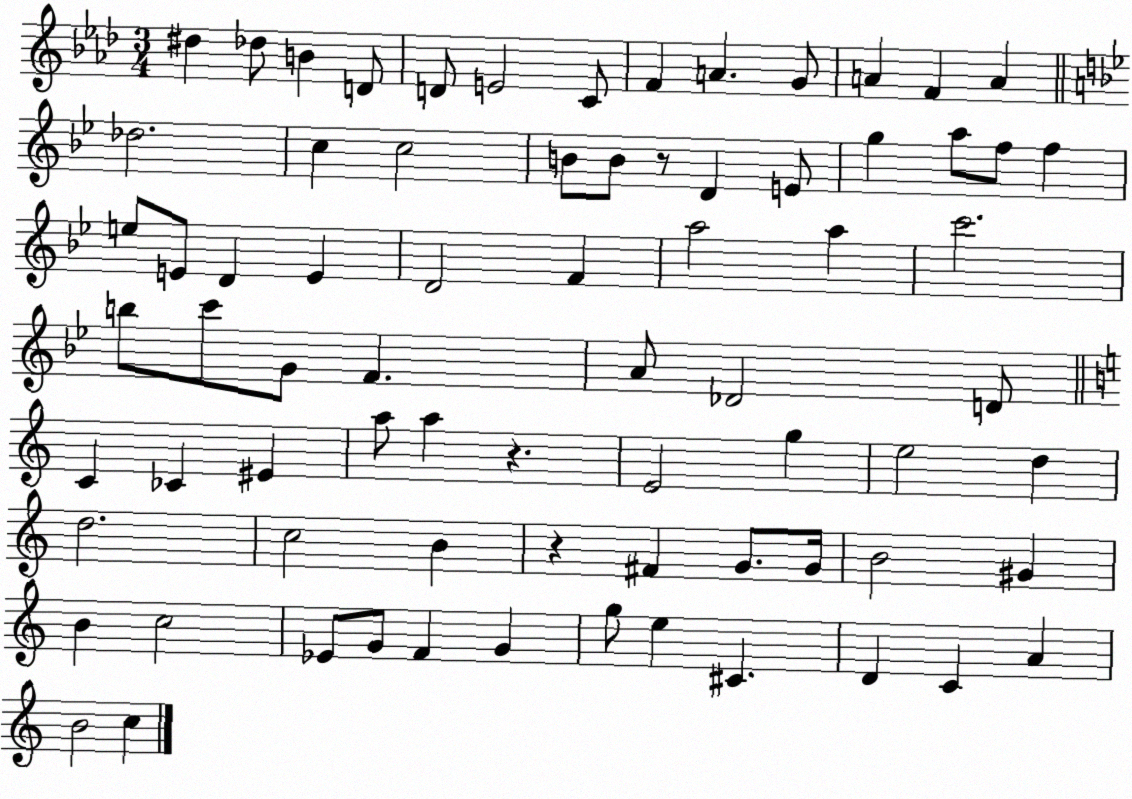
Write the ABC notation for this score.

X:1
T:
M:3/4
L:1/8
K:Ab
^d2 _d =B2 =D | =D =E4 C | F2 =A3 G | =A2 F2 =A2 ||
K:Bb
_d6 | c2 c4 | =B =B z D2 =E | g2 a f f2 |
=e =E D2 =E2 | D4 F2 | a4 a2 | c'6 |
=b c' G F3 | A _D4 =D ||
K:C
C2 _C2 ^E2 | a a2 z3 | E4 g2 | e4 d2 |
d6 | c4 B2 | z2 ^F2 G3/2 G/2 | B4 ^G2 |
B2 c4 | _E G F2 G2 | g e2 ^C3 | D2 C2 A2 |
B4 c2 |]